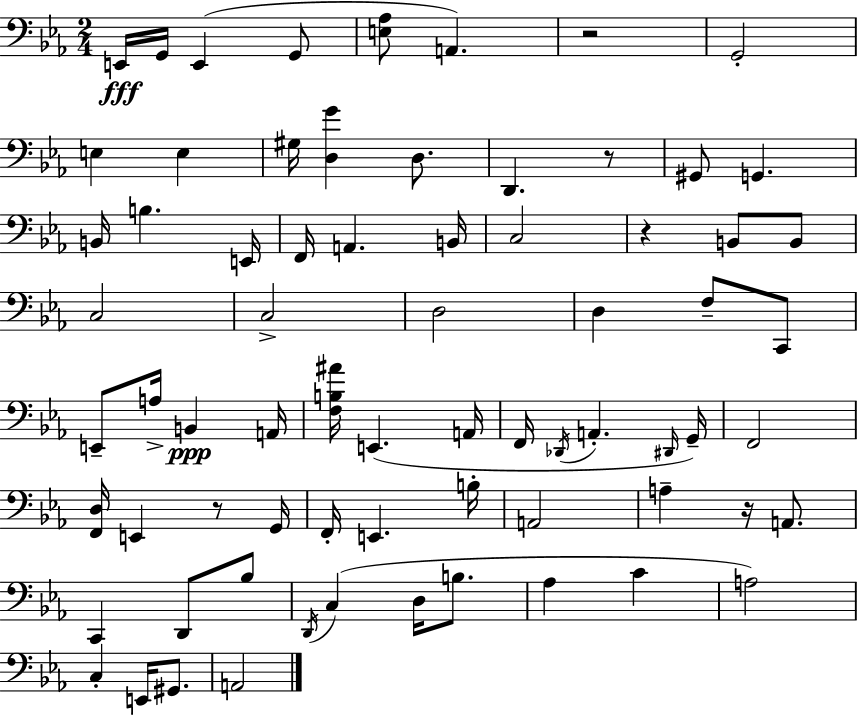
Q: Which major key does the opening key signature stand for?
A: Eb major